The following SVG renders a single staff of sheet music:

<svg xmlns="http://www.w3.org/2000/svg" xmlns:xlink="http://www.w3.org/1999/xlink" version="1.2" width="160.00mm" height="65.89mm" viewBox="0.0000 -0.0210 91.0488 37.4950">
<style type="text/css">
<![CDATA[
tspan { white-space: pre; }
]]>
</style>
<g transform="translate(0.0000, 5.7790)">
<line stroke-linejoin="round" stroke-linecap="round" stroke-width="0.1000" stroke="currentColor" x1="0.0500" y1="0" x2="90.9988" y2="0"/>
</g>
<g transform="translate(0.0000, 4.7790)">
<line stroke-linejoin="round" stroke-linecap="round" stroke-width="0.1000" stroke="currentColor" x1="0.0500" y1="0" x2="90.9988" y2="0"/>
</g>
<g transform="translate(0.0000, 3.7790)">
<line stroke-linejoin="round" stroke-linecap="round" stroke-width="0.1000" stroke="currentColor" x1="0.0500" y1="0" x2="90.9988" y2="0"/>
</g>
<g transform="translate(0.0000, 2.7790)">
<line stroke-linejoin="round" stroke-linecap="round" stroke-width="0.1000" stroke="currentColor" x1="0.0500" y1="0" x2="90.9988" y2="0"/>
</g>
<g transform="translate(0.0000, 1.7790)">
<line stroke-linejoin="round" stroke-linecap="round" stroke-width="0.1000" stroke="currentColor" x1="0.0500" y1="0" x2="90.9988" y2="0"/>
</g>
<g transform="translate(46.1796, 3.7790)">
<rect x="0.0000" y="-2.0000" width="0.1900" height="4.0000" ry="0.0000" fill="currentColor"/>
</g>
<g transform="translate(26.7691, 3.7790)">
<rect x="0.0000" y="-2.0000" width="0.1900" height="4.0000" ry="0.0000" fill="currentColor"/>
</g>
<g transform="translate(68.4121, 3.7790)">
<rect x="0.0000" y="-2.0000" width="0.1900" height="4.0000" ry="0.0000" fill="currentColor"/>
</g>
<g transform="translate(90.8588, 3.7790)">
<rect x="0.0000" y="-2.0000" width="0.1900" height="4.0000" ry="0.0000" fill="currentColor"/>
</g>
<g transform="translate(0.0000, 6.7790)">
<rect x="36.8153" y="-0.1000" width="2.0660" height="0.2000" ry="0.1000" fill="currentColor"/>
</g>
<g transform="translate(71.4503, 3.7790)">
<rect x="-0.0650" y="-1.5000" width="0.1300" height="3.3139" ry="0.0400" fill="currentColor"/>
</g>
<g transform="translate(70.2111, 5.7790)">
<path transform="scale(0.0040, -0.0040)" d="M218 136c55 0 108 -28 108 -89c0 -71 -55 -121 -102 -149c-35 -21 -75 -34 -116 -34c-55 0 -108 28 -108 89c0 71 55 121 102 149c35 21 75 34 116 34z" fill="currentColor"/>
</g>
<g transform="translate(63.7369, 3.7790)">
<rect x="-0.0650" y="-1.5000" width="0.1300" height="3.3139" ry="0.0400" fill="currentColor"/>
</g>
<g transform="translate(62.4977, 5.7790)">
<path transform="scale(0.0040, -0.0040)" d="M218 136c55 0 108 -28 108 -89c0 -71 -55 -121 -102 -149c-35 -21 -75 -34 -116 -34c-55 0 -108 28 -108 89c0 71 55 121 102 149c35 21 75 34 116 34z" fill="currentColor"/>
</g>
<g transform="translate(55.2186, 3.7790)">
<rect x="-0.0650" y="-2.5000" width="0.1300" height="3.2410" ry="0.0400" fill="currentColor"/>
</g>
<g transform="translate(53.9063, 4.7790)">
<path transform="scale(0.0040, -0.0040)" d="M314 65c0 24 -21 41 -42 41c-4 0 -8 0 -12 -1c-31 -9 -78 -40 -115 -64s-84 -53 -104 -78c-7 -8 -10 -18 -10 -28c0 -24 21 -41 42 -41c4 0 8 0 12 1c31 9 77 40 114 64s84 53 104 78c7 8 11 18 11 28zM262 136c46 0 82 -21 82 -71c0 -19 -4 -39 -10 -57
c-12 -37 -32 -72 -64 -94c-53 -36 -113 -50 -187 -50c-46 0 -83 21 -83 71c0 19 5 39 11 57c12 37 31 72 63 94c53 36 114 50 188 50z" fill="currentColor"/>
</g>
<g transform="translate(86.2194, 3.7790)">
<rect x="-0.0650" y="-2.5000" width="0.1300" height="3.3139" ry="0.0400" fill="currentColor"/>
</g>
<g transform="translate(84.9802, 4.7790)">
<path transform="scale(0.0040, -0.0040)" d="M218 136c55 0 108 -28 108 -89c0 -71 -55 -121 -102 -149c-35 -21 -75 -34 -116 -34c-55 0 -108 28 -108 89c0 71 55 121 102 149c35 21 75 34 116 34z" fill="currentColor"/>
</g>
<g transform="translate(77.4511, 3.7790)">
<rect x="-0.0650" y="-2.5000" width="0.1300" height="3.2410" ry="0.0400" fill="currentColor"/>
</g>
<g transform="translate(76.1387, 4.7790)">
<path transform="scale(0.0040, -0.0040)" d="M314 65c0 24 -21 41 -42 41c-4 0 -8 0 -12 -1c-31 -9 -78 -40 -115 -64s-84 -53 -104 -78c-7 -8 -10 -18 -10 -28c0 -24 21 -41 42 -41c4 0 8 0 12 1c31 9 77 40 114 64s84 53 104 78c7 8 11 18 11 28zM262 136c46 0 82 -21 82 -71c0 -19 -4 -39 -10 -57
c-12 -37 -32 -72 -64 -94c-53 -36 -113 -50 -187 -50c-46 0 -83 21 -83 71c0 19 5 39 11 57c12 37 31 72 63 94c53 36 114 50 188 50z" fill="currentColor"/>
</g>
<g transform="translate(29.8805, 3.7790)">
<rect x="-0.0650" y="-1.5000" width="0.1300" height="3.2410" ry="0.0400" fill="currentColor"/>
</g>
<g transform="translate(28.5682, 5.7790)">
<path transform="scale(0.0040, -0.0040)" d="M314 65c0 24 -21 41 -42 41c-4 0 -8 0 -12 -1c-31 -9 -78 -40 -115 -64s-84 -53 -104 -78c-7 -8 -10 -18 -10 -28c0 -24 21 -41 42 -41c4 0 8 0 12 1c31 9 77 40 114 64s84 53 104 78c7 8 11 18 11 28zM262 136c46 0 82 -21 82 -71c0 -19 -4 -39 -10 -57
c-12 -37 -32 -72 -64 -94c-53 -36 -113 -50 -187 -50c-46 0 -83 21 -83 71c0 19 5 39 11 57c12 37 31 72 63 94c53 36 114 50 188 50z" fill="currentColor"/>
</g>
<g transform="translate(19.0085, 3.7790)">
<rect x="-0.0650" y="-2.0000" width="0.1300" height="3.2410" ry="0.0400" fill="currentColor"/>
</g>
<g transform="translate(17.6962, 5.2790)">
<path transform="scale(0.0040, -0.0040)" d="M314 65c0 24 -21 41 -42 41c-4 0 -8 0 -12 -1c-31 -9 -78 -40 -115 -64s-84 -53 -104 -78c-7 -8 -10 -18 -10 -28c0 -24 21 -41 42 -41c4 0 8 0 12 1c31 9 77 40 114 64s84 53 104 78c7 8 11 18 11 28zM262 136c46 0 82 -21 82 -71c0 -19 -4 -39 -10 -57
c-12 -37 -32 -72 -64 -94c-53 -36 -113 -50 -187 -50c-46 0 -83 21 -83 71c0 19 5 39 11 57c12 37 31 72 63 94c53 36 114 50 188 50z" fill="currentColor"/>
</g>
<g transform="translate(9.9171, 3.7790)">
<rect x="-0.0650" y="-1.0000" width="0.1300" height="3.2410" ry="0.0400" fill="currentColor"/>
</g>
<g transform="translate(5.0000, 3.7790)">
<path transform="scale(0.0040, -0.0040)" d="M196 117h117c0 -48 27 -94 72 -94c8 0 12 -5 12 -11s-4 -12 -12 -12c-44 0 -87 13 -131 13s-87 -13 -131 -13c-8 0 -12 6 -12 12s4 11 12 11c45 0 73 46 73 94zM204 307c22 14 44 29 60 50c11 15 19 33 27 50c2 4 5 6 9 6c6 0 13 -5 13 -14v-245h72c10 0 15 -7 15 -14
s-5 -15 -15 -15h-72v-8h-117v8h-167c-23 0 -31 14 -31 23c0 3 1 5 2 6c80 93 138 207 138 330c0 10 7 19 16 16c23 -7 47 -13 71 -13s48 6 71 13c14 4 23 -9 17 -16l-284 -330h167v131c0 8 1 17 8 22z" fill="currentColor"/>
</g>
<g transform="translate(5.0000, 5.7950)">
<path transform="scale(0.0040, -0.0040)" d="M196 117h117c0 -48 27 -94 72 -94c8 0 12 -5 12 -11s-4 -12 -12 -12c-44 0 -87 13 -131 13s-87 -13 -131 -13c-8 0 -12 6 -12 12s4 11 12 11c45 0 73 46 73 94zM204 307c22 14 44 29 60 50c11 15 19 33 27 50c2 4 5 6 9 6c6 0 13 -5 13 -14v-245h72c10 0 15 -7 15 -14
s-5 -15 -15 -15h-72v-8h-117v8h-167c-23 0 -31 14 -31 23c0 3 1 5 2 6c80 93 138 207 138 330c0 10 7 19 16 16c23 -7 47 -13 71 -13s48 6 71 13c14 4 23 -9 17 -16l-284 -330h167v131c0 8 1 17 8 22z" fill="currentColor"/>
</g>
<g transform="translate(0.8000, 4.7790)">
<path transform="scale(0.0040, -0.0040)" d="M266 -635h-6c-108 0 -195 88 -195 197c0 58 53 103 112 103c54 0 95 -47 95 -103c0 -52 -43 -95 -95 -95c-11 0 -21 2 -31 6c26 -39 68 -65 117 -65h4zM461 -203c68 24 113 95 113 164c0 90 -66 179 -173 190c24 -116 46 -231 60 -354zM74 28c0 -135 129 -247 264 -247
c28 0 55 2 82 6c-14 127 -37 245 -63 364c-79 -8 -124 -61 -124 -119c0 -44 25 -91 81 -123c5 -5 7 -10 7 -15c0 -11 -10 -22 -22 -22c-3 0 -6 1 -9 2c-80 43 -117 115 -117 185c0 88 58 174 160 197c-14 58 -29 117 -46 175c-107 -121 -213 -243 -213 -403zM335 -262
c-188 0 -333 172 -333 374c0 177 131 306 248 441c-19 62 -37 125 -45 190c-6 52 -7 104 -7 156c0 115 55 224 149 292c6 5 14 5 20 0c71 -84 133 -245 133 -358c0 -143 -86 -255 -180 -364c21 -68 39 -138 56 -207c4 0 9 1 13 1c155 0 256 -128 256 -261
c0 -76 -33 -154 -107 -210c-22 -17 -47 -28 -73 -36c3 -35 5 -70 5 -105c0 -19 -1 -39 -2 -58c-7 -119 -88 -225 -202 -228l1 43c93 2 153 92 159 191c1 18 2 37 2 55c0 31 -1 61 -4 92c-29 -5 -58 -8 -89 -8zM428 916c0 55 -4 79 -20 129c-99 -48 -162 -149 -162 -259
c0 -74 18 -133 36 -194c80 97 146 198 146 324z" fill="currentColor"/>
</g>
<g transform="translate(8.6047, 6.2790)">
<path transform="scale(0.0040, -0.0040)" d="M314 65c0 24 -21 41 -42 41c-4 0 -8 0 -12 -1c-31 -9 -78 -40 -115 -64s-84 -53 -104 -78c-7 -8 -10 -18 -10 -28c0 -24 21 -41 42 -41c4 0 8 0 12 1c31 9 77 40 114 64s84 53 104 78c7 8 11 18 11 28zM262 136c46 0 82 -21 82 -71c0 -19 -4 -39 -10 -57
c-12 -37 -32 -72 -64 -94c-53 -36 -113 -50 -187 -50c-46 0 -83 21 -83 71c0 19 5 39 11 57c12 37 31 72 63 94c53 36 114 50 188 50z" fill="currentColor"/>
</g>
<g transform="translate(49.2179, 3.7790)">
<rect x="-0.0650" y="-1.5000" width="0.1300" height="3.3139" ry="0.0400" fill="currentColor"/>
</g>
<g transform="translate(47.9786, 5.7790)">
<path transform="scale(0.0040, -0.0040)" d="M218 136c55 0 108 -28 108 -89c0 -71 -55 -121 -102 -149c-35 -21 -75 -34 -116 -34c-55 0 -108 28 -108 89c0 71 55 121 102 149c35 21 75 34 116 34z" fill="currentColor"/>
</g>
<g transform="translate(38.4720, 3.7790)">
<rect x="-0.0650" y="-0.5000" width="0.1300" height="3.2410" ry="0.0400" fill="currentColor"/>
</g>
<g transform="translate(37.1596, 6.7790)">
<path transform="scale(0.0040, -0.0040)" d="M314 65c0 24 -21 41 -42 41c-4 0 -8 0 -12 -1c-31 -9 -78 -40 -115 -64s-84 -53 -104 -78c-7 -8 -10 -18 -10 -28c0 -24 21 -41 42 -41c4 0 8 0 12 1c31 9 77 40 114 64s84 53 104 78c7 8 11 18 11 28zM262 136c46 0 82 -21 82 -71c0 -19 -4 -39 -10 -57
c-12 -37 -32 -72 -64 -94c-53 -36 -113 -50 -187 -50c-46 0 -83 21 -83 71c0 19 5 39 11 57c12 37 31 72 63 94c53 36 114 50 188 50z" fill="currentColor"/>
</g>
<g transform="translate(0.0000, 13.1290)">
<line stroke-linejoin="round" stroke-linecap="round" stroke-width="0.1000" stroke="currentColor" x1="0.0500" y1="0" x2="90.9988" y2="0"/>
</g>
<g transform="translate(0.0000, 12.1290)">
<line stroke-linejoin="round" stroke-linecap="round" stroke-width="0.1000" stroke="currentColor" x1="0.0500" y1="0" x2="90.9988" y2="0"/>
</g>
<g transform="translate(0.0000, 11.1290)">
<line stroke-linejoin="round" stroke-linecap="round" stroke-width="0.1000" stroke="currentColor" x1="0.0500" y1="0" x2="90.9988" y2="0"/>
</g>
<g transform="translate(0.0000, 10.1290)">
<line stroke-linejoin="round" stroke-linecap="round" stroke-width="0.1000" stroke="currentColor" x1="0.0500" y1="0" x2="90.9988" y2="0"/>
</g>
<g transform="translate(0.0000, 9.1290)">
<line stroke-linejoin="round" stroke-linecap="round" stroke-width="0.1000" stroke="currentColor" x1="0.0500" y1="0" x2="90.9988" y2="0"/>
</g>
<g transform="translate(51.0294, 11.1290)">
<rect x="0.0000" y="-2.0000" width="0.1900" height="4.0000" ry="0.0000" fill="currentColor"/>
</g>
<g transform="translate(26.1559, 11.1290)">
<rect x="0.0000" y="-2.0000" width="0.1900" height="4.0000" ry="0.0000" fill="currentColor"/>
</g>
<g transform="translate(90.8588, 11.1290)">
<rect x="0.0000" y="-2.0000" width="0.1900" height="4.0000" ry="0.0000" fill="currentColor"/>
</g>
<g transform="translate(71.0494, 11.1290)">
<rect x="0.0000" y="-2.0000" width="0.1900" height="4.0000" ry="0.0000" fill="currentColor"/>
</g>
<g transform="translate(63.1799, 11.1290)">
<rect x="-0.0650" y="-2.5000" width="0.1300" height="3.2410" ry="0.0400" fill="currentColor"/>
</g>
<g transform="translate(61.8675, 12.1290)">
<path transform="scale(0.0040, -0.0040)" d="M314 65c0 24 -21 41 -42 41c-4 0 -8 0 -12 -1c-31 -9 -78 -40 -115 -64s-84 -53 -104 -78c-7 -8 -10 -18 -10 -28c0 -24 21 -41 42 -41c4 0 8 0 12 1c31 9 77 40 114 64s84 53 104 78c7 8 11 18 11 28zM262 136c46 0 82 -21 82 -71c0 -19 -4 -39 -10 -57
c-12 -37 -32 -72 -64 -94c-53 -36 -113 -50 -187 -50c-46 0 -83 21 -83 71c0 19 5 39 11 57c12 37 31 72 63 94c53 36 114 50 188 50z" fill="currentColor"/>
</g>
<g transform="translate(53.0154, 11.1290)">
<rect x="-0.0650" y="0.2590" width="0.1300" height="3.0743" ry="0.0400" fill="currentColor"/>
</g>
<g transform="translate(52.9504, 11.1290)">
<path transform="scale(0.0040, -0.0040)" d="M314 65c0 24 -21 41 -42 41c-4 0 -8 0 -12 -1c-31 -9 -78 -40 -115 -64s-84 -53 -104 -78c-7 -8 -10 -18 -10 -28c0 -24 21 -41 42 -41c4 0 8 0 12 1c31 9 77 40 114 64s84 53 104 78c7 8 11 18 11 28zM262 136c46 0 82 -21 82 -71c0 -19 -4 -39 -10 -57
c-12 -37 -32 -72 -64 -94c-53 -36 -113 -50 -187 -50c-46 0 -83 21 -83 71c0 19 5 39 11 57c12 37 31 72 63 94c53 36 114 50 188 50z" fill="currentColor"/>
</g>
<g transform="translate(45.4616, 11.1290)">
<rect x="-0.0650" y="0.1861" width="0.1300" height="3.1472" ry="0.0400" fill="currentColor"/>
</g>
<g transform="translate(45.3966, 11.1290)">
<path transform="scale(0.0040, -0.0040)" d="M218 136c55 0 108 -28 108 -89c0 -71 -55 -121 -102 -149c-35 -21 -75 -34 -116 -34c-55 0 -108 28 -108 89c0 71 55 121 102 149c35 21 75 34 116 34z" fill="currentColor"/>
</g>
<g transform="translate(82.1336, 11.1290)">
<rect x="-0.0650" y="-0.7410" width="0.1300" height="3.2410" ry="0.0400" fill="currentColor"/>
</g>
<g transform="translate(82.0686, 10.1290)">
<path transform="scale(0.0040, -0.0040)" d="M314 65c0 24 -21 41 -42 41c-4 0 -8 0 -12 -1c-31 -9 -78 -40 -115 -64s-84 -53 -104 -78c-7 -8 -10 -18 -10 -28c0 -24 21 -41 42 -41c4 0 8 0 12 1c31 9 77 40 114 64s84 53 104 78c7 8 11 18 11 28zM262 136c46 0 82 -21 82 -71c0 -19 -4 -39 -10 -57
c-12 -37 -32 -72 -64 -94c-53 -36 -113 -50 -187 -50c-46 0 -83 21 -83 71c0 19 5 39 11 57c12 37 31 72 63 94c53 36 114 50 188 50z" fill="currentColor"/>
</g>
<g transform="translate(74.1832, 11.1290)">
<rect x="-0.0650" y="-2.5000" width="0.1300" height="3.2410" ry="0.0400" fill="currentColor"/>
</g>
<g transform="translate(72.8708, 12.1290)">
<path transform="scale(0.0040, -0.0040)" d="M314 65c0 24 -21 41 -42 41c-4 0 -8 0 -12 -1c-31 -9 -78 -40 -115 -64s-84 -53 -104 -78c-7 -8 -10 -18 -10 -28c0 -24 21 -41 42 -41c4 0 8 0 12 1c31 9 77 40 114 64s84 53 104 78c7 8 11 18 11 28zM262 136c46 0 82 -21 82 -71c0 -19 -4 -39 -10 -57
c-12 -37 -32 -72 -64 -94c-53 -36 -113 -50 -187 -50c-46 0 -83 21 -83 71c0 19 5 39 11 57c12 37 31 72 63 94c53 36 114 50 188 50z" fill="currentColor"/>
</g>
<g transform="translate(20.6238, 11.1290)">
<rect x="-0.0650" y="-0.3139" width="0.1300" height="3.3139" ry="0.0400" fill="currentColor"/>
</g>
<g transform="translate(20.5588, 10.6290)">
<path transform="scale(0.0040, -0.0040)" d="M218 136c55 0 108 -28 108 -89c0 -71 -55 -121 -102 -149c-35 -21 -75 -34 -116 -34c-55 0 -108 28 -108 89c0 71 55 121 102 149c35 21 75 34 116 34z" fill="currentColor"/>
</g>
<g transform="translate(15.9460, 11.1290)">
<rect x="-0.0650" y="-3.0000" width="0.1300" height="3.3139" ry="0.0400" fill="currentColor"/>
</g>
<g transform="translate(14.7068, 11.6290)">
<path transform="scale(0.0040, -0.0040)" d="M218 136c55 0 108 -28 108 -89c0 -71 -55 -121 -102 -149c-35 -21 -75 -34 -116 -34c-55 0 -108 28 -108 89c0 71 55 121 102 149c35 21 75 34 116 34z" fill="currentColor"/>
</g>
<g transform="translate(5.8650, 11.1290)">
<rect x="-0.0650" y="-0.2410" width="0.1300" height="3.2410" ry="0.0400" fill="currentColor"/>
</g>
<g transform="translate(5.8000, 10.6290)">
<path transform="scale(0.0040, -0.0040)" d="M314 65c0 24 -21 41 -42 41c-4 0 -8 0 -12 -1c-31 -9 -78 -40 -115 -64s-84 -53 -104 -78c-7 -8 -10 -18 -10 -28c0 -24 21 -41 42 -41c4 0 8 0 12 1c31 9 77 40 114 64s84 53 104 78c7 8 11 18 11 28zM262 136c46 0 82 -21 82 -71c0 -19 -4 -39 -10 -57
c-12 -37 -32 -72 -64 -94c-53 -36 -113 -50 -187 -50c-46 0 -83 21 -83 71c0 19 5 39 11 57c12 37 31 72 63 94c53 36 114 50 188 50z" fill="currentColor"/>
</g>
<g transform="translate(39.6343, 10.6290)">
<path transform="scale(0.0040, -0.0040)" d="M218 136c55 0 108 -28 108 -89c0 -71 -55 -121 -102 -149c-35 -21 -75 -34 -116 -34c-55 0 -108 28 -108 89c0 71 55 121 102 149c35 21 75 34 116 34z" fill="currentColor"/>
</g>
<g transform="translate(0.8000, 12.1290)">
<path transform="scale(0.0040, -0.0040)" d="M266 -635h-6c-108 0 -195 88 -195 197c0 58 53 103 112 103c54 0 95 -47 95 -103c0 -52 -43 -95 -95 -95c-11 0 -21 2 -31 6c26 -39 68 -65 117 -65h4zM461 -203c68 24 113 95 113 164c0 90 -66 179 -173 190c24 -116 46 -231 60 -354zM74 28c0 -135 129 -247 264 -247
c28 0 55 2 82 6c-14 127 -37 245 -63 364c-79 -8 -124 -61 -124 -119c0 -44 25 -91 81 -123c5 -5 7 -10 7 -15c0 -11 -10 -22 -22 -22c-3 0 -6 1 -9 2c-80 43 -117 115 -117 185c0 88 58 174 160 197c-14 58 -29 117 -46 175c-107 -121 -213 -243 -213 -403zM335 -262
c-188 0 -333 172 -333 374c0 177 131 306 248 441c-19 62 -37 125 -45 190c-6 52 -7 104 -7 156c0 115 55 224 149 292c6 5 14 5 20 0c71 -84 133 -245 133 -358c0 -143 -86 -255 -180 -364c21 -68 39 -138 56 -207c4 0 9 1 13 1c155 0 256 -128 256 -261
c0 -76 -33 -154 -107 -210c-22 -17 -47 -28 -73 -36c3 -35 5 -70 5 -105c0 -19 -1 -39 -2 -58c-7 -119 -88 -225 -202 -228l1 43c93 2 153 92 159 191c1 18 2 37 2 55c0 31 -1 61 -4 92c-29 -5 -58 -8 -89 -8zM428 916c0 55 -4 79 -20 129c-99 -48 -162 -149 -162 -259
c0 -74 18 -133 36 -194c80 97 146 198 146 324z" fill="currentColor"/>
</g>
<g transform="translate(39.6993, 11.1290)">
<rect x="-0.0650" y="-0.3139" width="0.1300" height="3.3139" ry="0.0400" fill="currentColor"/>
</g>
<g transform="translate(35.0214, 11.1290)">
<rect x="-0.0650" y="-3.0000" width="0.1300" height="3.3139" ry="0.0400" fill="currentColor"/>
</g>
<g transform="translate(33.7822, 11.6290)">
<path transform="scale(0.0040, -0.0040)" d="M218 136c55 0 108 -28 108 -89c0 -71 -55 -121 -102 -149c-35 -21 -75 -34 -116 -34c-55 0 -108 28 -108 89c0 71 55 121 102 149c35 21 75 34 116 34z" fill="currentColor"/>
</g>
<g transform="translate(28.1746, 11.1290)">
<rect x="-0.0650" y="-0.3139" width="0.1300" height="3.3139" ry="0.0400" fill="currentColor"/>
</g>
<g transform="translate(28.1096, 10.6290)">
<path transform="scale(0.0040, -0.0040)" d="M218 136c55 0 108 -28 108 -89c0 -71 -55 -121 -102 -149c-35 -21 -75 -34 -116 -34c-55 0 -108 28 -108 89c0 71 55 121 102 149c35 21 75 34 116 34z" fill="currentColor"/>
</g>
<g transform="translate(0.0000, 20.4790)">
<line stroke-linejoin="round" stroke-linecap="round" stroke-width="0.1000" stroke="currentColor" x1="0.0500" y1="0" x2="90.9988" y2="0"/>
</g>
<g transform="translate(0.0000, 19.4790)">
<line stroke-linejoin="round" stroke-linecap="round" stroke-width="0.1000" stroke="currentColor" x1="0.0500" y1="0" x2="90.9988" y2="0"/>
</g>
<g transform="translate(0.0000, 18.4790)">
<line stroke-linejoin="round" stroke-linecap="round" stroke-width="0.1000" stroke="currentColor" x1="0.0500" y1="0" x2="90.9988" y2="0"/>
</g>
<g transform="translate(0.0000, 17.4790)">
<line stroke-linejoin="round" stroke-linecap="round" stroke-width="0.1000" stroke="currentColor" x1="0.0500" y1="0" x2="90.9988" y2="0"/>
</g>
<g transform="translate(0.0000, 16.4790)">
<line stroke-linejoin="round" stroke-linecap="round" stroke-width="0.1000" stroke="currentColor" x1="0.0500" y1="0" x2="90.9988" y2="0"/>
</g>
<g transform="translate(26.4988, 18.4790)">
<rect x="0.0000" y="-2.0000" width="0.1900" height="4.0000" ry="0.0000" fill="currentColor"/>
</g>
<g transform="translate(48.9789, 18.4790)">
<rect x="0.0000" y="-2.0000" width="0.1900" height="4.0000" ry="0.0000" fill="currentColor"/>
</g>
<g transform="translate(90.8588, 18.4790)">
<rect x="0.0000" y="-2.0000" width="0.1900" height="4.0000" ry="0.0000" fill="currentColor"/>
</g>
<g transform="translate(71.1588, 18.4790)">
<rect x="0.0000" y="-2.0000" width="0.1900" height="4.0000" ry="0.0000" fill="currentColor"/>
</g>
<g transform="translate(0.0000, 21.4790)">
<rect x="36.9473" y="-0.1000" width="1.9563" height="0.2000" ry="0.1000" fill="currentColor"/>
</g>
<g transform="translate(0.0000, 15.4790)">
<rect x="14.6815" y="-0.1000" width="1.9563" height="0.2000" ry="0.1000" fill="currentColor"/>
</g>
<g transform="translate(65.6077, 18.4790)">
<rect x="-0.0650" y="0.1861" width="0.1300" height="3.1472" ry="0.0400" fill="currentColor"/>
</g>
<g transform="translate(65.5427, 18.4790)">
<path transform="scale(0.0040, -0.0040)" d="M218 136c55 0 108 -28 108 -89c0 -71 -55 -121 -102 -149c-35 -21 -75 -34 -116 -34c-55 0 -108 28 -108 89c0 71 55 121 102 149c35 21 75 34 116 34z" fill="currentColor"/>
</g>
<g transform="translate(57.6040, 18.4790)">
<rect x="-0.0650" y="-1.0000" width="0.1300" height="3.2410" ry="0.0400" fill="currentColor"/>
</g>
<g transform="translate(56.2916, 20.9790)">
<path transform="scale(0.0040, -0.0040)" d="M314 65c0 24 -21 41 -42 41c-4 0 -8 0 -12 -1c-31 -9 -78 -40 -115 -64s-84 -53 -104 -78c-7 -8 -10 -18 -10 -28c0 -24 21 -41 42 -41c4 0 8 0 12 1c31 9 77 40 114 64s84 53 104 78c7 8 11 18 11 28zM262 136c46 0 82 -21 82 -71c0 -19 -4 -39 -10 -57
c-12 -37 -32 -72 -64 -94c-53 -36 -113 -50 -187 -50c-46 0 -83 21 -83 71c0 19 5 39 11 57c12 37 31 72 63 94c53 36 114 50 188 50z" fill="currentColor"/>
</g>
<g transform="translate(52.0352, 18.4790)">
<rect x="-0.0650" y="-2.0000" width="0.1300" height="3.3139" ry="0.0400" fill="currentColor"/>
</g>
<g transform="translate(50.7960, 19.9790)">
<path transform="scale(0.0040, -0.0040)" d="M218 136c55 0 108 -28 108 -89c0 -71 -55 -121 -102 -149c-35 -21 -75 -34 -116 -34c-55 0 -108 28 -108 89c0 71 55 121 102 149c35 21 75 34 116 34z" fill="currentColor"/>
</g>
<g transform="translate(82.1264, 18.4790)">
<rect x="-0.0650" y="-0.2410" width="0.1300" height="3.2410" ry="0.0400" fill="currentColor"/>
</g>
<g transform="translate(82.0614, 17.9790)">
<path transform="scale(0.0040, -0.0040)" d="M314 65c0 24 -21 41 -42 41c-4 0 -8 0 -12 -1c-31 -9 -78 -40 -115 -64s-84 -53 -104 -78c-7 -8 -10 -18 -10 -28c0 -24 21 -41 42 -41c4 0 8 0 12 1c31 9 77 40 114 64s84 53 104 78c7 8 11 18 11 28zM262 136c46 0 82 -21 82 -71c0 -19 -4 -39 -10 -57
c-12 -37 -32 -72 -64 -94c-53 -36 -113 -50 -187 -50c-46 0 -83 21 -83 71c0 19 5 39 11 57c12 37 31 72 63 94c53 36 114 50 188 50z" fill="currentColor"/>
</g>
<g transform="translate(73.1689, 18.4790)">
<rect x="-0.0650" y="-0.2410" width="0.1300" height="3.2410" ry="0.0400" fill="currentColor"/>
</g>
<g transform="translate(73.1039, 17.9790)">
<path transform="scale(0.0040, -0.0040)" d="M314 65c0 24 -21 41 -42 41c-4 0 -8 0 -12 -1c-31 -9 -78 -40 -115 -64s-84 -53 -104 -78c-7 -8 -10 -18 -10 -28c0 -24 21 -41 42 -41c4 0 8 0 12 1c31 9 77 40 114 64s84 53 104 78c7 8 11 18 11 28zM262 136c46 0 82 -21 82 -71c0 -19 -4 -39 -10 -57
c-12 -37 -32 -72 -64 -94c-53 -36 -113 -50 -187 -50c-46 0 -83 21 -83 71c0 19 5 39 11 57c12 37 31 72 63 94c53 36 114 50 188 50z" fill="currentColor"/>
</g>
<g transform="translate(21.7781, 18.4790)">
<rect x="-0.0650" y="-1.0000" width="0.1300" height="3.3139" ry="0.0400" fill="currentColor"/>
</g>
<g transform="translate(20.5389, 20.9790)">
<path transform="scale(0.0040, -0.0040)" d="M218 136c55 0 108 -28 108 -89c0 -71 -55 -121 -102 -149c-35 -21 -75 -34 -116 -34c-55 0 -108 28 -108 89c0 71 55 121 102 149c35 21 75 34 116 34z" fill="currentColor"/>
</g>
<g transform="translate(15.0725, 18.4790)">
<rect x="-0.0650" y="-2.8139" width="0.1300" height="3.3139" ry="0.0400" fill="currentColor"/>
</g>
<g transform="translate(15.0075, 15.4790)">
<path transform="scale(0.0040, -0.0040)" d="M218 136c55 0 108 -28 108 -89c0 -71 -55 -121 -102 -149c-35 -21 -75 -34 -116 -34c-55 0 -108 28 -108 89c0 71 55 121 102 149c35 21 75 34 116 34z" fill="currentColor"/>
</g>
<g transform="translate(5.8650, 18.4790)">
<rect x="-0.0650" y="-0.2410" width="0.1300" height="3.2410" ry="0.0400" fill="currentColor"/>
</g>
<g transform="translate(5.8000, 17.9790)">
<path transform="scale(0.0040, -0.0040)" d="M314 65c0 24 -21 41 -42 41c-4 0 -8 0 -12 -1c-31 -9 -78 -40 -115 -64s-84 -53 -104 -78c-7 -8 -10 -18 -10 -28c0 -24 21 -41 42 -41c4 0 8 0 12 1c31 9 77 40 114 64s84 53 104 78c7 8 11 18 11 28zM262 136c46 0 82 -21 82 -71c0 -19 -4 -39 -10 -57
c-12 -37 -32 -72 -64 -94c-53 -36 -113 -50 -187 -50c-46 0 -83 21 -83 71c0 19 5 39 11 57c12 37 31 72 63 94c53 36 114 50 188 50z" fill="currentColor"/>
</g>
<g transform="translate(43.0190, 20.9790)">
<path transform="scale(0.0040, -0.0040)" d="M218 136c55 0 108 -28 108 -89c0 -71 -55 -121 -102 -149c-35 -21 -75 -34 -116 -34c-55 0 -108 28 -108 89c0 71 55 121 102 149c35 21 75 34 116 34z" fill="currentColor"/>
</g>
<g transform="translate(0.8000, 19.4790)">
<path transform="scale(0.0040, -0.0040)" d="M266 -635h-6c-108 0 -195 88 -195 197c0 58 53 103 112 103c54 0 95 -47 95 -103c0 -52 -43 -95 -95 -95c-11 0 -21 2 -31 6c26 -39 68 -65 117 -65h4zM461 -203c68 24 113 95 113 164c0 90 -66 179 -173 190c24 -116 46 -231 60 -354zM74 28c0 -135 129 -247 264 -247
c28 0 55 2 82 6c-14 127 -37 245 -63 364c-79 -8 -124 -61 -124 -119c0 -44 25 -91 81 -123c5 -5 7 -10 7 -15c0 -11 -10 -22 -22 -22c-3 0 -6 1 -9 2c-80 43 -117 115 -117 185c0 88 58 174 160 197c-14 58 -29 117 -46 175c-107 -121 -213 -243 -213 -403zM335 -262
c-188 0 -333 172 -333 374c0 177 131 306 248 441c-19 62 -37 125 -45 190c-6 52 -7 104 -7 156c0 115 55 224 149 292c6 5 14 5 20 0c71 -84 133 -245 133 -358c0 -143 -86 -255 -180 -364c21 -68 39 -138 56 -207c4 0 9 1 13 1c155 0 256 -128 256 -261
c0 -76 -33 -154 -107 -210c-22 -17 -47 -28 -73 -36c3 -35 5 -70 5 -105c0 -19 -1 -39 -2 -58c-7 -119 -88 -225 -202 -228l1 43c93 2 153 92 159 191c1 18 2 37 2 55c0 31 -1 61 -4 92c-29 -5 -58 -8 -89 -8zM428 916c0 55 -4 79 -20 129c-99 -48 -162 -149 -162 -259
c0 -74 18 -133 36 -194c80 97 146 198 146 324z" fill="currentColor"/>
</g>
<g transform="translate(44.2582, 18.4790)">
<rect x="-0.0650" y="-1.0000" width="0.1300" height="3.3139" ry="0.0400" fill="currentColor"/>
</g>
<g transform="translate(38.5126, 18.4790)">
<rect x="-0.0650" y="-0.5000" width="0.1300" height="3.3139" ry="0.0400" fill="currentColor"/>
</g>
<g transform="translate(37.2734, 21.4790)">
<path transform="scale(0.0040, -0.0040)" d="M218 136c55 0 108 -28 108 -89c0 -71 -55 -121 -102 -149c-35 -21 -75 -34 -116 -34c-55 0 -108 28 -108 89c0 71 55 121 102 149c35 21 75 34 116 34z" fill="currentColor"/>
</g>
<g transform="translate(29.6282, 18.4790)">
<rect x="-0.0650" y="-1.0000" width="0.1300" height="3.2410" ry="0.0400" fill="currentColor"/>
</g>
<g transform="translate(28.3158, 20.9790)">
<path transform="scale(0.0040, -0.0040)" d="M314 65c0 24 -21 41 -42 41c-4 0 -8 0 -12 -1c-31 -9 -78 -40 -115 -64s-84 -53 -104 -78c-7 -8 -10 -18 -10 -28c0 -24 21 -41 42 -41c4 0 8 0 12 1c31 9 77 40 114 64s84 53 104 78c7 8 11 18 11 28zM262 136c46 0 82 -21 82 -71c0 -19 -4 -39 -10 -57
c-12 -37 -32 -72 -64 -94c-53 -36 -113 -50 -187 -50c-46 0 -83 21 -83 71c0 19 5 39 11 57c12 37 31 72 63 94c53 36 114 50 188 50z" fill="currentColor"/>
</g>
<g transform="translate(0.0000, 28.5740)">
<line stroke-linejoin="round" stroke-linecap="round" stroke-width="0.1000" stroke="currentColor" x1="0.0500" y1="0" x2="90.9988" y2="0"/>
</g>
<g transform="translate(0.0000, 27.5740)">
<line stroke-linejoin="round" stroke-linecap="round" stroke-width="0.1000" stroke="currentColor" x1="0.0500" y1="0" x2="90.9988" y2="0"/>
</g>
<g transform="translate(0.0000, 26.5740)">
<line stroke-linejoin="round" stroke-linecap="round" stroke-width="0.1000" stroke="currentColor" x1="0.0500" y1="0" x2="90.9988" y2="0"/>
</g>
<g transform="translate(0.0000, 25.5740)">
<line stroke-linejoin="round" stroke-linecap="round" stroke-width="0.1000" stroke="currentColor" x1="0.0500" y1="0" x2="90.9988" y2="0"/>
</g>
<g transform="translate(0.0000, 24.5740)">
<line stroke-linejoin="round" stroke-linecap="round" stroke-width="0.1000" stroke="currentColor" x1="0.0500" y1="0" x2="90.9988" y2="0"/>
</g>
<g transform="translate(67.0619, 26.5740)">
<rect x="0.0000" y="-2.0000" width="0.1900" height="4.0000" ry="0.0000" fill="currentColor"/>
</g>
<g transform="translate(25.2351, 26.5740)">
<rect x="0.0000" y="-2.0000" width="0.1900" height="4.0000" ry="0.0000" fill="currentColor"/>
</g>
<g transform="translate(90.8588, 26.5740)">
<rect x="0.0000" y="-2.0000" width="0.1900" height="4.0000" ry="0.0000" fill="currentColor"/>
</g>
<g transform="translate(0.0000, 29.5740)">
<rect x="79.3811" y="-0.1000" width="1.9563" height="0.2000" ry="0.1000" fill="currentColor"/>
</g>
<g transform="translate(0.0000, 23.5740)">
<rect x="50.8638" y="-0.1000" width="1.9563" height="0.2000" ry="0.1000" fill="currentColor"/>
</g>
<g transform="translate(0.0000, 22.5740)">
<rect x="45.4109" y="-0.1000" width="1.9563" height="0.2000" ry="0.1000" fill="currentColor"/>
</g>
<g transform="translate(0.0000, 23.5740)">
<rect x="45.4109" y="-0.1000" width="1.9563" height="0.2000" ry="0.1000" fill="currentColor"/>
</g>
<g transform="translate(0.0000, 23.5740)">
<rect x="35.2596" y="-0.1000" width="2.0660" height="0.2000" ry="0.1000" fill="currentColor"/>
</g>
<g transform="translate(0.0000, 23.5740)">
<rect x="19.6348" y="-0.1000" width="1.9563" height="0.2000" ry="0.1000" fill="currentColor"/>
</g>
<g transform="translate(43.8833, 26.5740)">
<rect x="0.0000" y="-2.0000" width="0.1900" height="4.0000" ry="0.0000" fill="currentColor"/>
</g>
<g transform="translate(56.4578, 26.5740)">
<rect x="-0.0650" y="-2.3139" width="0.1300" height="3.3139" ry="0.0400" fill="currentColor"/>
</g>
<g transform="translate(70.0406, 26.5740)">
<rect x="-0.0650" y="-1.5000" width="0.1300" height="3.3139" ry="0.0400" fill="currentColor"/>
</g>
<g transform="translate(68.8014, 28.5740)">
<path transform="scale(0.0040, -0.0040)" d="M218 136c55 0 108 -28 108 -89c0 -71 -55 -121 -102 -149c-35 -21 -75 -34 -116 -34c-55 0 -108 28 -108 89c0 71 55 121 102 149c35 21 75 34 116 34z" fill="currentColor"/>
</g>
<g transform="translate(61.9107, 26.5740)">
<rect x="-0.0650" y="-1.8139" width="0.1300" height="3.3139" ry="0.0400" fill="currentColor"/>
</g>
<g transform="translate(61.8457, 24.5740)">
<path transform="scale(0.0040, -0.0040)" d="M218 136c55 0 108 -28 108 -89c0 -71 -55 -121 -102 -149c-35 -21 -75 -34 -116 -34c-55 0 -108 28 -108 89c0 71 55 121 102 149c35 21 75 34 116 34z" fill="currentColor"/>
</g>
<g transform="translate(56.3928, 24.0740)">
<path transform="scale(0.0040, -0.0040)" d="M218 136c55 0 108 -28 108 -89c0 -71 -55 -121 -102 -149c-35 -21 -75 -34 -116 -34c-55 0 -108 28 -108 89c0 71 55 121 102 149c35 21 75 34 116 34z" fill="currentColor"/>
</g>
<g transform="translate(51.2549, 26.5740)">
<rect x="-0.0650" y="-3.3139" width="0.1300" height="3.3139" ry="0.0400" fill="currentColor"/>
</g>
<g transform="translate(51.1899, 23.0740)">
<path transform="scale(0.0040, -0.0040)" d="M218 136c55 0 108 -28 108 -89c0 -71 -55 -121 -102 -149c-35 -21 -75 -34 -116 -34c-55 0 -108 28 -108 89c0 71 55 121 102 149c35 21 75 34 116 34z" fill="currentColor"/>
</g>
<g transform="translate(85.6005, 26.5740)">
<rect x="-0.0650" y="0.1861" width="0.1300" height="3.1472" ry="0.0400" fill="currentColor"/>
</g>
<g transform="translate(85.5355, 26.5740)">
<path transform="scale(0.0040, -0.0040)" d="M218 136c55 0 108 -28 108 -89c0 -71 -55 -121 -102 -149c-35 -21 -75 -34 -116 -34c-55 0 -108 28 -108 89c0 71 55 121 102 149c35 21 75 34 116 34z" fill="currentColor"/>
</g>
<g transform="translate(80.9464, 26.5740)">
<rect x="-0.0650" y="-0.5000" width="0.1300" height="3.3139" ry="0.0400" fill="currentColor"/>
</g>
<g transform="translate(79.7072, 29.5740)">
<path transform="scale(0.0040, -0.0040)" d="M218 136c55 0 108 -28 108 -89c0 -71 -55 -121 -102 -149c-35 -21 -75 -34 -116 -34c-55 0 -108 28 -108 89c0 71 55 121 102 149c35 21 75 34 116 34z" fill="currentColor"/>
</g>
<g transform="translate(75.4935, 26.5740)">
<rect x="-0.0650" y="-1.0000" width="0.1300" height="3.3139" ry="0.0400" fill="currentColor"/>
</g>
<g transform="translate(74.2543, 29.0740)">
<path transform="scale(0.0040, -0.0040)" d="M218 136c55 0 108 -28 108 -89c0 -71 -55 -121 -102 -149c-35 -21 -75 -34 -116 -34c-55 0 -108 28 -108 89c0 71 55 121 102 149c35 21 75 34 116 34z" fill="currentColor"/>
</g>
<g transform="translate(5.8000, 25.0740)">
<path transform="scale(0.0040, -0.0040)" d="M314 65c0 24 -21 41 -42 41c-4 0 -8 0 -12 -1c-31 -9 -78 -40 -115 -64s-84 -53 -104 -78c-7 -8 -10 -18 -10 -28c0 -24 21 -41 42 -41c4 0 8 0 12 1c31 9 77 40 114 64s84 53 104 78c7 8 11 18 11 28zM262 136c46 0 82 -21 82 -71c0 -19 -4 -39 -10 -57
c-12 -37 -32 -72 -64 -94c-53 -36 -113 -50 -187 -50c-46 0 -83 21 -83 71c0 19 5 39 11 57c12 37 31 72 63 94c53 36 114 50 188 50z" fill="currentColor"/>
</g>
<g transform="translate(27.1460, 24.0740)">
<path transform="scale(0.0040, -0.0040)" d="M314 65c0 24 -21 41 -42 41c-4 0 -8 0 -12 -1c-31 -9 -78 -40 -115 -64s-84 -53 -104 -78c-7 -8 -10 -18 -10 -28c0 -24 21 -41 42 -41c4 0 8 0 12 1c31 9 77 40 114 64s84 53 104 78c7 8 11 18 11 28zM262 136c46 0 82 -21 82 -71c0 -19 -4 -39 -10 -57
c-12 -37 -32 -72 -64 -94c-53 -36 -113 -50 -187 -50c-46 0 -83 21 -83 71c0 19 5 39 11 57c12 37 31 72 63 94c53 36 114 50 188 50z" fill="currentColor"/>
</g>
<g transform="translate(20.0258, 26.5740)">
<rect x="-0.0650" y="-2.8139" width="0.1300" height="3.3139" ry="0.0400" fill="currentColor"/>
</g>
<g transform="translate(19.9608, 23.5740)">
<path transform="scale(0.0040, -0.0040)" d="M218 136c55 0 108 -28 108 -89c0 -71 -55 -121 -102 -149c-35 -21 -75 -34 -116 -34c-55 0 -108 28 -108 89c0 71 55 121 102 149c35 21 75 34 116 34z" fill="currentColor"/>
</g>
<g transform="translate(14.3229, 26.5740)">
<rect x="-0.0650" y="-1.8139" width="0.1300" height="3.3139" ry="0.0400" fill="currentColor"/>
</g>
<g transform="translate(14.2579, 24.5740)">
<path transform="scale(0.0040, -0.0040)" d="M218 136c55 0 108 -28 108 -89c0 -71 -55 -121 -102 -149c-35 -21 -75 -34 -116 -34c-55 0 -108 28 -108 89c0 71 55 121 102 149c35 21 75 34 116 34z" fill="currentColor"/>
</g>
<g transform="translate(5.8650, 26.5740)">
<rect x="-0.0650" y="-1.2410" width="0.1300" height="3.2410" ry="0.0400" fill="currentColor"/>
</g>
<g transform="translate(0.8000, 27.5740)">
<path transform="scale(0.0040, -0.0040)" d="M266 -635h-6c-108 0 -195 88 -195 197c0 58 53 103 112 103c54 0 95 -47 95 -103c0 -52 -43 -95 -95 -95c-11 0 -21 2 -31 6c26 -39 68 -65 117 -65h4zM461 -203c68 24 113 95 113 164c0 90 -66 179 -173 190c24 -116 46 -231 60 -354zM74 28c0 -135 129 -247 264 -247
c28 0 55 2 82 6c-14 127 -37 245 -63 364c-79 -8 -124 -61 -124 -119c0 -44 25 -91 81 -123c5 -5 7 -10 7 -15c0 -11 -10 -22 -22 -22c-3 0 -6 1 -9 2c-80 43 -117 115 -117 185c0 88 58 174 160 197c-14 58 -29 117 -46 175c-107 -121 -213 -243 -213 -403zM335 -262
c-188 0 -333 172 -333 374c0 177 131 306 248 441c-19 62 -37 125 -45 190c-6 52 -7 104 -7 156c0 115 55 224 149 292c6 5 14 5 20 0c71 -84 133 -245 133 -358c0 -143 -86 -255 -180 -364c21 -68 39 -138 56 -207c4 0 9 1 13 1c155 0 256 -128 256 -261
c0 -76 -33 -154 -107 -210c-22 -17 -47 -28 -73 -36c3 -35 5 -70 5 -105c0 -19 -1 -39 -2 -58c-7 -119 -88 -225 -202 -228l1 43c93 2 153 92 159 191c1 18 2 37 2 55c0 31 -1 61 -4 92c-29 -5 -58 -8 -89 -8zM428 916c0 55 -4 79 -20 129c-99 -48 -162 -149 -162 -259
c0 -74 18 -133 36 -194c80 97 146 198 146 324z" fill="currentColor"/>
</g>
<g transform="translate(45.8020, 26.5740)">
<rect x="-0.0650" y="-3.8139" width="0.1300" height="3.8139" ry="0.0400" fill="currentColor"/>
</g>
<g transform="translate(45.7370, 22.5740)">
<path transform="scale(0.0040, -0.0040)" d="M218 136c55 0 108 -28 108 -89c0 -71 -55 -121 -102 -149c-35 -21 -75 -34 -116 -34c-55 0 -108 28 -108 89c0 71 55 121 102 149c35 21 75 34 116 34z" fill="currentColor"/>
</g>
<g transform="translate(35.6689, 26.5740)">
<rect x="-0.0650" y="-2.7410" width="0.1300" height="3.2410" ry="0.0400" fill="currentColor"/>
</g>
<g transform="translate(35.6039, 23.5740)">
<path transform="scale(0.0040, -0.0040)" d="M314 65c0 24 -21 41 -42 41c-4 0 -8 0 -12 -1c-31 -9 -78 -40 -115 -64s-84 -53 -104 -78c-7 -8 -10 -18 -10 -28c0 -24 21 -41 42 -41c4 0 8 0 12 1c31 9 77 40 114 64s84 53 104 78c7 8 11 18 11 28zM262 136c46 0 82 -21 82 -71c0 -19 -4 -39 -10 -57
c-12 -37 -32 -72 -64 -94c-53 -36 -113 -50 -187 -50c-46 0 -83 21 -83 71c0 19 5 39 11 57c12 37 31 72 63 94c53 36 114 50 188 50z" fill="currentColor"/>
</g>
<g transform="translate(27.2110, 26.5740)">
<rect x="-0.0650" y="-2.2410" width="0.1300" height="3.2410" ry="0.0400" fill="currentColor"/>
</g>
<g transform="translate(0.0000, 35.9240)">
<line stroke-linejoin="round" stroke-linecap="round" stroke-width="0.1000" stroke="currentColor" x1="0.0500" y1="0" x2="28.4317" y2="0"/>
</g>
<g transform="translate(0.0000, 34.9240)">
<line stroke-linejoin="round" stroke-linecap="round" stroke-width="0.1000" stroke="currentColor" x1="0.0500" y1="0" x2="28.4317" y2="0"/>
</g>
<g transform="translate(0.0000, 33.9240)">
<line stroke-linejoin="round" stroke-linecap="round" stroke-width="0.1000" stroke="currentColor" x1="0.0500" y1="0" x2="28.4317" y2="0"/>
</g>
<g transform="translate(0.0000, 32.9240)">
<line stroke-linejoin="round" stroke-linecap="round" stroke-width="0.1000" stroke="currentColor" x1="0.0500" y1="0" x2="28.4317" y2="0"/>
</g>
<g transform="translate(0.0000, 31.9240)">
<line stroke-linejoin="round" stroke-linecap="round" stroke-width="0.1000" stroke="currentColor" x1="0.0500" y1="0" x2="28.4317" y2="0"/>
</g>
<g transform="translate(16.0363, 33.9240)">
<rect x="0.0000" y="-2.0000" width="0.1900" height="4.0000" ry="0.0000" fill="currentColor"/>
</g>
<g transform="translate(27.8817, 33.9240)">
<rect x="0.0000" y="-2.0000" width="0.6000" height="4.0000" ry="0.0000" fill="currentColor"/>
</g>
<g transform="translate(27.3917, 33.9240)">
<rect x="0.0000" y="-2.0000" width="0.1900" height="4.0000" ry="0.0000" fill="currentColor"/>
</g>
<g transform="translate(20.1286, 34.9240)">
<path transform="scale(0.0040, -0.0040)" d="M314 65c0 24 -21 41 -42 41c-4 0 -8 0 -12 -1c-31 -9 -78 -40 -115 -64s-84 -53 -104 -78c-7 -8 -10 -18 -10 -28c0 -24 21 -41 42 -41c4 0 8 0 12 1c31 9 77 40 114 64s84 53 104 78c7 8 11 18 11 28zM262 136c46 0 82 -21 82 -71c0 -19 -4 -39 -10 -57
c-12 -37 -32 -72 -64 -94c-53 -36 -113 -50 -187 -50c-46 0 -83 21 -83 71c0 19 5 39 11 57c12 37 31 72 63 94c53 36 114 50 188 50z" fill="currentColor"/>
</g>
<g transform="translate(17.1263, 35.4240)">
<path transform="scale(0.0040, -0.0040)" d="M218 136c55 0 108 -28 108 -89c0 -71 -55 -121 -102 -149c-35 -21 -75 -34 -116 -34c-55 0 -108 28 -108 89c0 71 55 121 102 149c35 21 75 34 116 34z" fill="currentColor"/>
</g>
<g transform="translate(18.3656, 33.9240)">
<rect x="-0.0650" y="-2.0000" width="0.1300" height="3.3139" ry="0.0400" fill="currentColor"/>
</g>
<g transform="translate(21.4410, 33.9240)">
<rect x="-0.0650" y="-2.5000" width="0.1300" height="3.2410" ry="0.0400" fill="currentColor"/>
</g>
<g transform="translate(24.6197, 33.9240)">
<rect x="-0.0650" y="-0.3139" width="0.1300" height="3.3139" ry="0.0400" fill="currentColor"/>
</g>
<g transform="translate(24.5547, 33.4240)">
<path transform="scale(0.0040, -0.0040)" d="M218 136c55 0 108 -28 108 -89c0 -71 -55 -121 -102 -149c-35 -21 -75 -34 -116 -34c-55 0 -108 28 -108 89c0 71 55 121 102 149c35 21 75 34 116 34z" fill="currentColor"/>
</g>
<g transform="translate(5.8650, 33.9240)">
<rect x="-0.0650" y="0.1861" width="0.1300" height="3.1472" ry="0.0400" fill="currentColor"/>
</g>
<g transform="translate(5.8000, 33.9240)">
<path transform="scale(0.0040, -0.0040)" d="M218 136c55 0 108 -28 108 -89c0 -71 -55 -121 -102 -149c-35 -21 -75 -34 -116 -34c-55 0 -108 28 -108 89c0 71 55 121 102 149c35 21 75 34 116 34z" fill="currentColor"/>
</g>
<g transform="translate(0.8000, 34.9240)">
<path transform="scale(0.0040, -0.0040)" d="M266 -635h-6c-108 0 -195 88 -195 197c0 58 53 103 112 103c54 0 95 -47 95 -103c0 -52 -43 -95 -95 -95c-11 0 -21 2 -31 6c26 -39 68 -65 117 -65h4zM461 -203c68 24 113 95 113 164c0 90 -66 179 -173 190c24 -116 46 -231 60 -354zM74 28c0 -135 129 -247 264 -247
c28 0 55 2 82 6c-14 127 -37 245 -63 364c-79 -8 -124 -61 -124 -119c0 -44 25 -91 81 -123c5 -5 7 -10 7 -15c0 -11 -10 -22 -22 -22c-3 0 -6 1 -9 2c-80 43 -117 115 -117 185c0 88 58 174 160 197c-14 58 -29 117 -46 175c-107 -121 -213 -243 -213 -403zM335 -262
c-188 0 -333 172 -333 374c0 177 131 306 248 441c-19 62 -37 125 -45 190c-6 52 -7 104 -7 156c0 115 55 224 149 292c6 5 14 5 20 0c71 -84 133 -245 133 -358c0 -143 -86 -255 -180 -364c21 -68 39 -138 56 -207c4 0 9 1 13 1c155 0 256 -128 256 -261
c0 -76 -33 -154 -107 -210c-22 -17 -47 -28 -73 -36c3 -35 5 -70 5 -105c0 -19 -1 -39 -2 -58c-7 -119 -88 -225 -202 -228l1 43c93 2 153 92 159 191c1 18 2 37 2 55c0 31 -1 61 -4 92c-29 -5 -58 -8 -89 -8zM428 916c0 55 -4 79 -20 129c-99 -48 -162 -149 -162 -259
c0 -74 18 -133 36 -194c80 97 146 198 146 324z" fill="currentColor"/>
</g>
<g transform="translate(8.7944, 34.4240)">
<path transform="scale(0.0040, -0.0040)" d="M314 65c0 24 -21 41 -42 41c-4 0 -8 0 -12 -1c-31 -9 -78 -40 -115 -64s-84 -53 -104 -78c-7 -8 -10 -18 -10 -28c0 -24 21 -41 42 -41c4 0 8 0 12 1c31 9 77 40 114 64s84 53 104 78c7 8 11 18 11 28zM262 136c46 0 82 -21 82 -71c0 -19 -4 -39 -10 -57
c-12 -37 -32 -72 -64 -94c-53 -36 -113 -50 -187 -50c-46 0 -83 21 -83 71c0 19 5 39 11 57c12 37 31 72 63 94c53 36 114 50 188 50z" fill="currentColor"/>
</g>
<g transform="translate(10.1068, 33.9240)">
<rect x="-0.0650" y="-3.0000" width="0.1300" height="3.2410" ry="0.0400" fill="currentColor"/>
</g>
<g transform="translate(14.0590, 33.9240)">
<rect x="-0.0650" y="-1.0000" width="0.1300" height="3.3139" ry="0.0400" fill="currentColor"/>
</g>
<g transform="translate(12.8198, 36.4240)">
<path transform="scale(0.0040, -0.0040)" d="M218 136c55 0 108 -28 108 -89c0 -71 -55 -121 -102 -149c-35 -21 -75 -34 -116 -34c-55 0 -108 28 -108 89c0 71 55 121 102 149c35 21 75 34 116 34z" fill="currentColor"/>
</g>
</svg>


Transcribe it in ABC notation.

X:1
T:
M:4/4
L:1/8
K:C
D4 F4 | E4 C4 | E2 G4 E2 | E2 G4 G2 |
c4 A2 c2 | c2 A2 c2 B2 | B4 G4 | G4 d4 |
c4 a2 D2 | D4 C2 D2 | F2 D4 B2 | c4 c4 |
e4 f2 a2 | g4 a4 | c'2 b2 g2 f2 | E2 D2 C2 B2 |
B2 A4 D2 | F2 G4 c2 |]